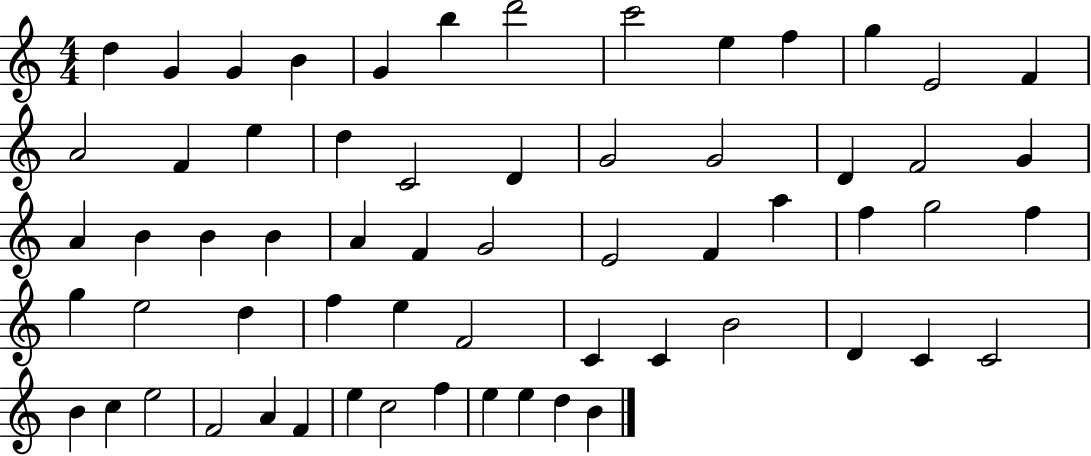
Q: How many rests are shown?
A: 0